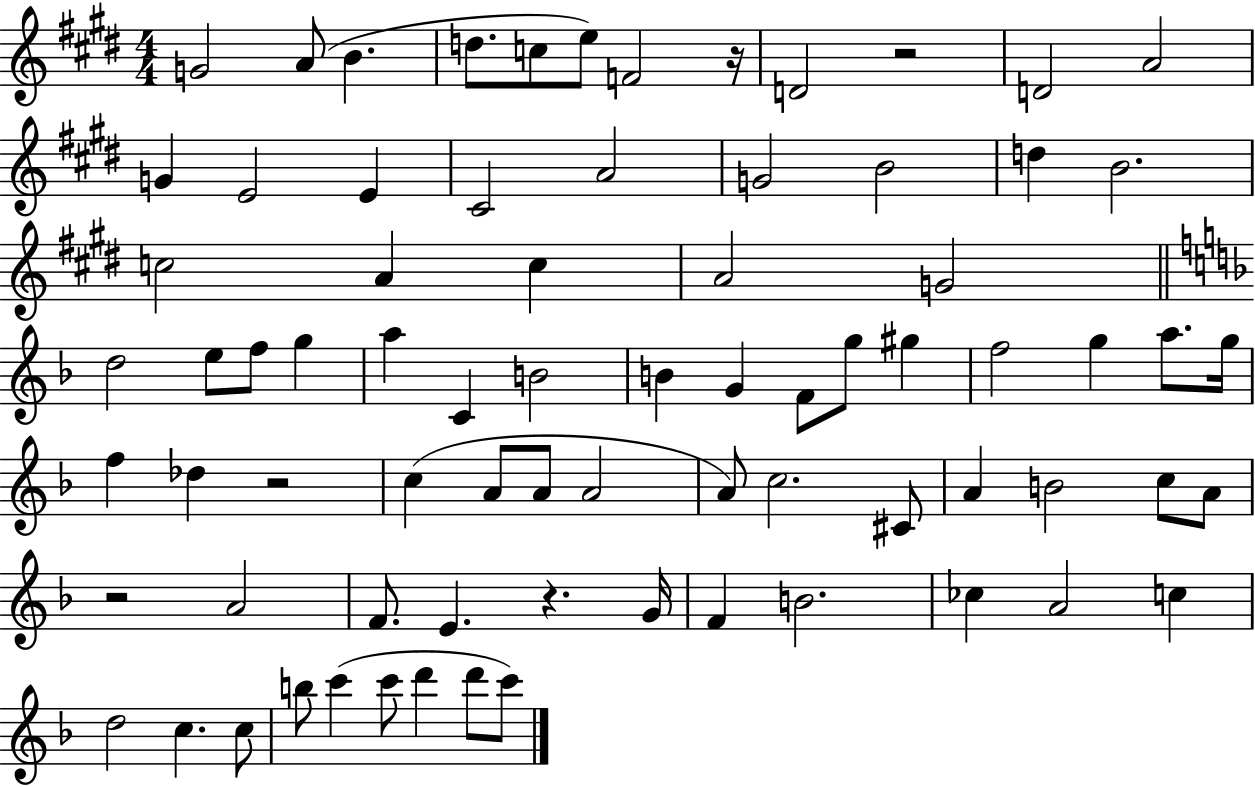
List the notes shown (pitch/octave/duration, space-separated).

G4/h A4/e B4/q. D5/e. C5/e E5/e F4/h R/s D4/h R/h D4/h A4/h G4/q E4/h E4/q C#4/h A4/h G4/h B4/h D5/q B4/h. C5/h A4/q C5/q A4/h G4/h D5/h E5/e F5/e G5/q A5/q C4/q B4/h B4/q G4/q F4/e G5/e G#5/q F5/h G5/q A5/e. G5/s F5/q Db5/q R/h C5/q A4/e A4/e A4/h A4/e C5/h. C#4/e A4/q B4/h C5/e A4/e R/h A4/h F4/e. E4/q. R/q. G4/s F4/q B4/h. Cb5/q A4/h C5/q D5/h C5/q. C5/e B5/e C6/q C6/e D6/q D6/e C6/e